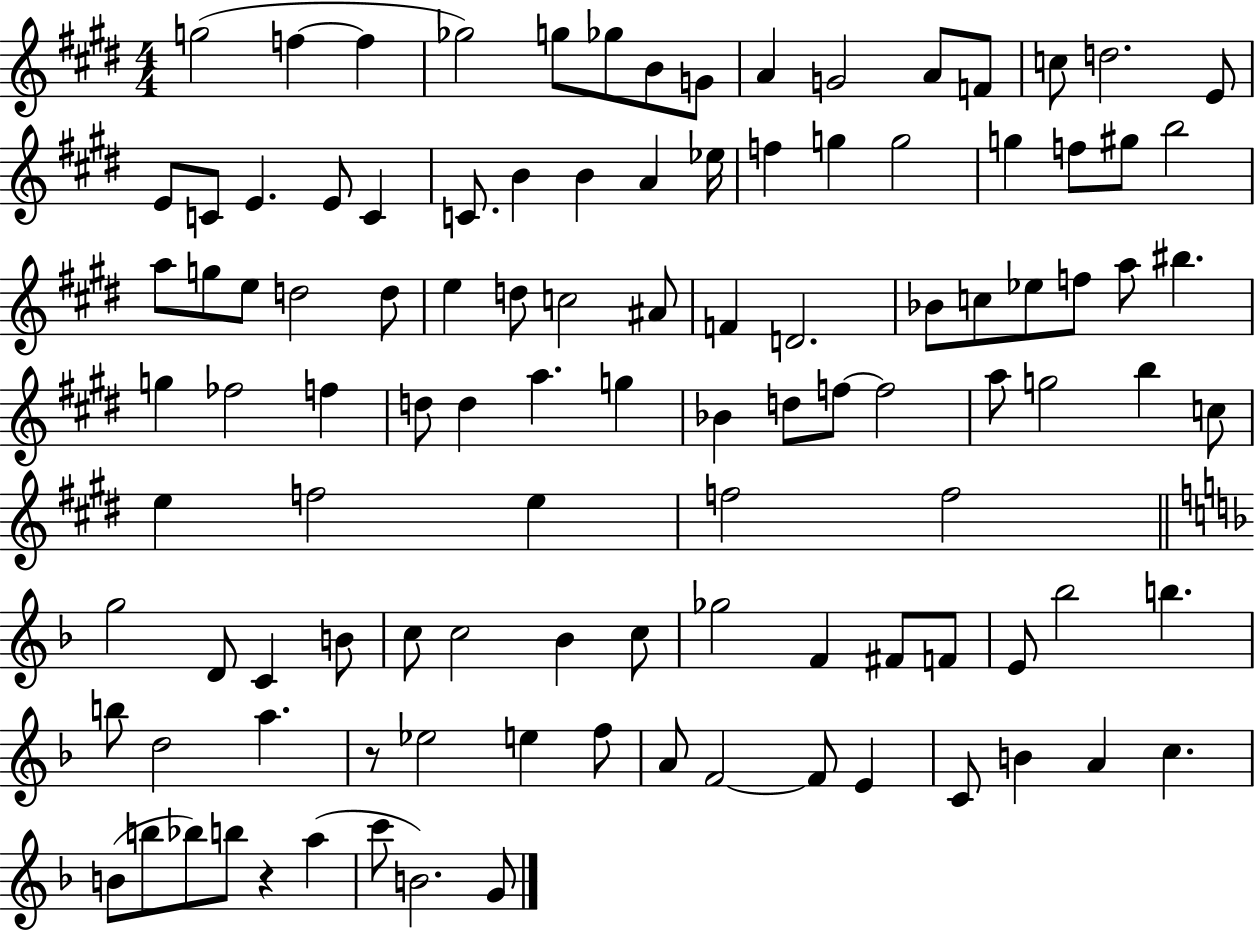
G5/h F5/q F5/q Gb5/h G5/e Gb5/e B4/e G4/e A4/q G4/h A4/e F4/e C5/e D5/h. E4/e E4/e C4/e E4/q. E4/e C4/q C4/e. B4/q B4/q A4/q Eb5/s F5/q G5/q G5/h G5/q F5/e G#5/e B5/h A5/e G5/e E5/e D5/h D5/e E5/q D5/e C5/h A#4/e F4/q D4/h. Bb4/e C5/e Eb5/e F5/e A5/e B#5/q. G5/q Fb5/h F5/q D5/e D5/q A5/q. G5/q Bb4/q D5/e F5/e F5/h A5/e G5/h B5/q C5/e E5/q F5/h E5/q F5/h F5/h G5/h D4/e C4/q B4/e C5/e C5/h Bb4/q C5/e Gb5/h F4/q F#4/e F4/e E4/e Bb5/h B5/q. B5/e D5/h A5/q. R/e Eb5/h E5/q F5/e A4/e F4/h F4/e E4/q C4/e B4/q A4/q C5/q. B4/e B5/e Bb5/e B5/e R/q A5/q C6/e B4/h. G4/e